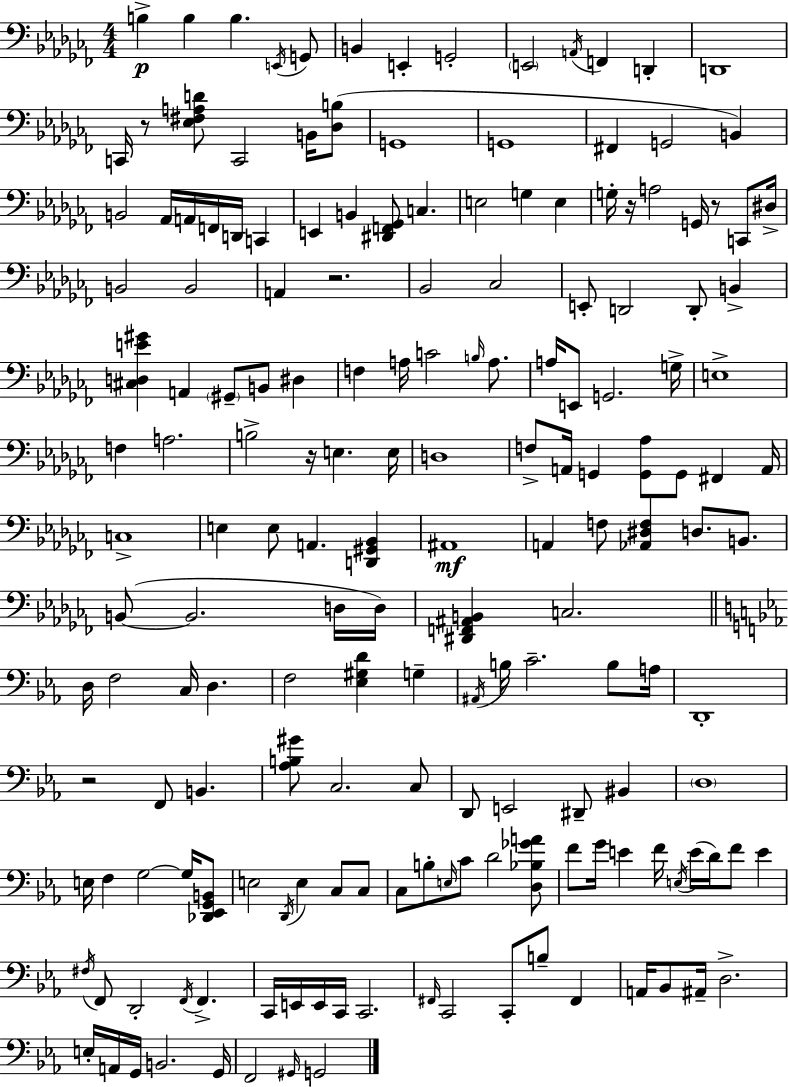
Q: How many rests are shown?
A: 6